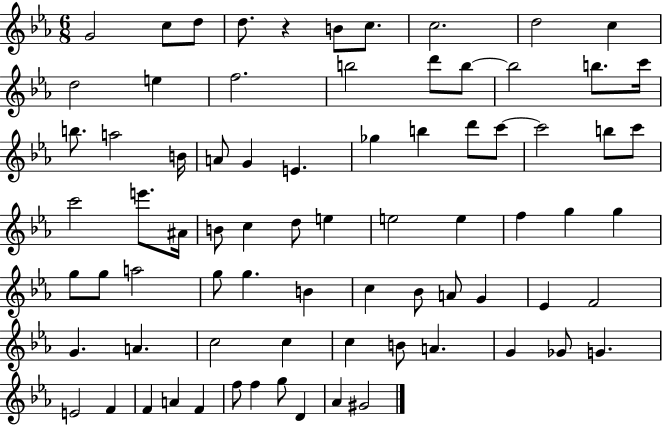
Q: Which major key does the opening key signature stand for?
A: Eb major